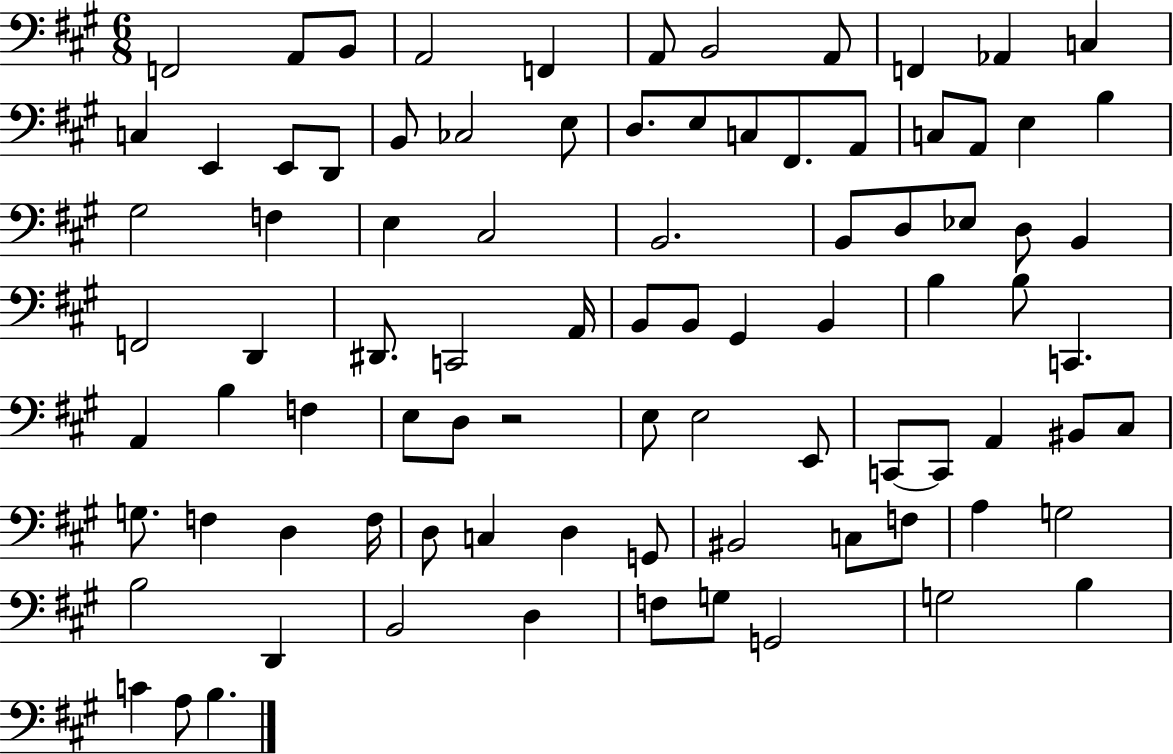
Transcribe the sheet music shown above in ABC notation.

X:1
T:
M:6/8
L:1/8
K:A clef=bass
=F,,4 A,, B,, | A,,4 =F,,2 | A,, B,,4 A,, | =F,,2 _A,,2 =C,2 |
=C,2 E,,2 E,, D,, | B,, _C,4 E, | D,3/2 E, =C, F,,3/2 A,, | =C, A,, E,2 B,2 |
G,4 =F,2 | E,2 C,4 | B,,6 | B,, D, _E, D, B,,2 |
=F,,4 D,,2 | ^D,,3/2 =C,,4 A,,/2 | B,, B,, G,,2 B,,2 | B,2 B, =C,,3 |
A,,2 B,2 =F,2 | E, D, z4 | E, E,4 E,, | =C,,- =C,, A,,2 ^B,, ^C, |
=G,3/2 =F,2 D,2 =F,/2 | D, =C,2 D,2 =G,, | ^B,,4 =C, =F, | A,2 =G,4 |
B,4 D,,2 | B,,4 D,2 | =F, =G, =G,,4 | =G,4 B,2 |
=C2 A, B,3 |]